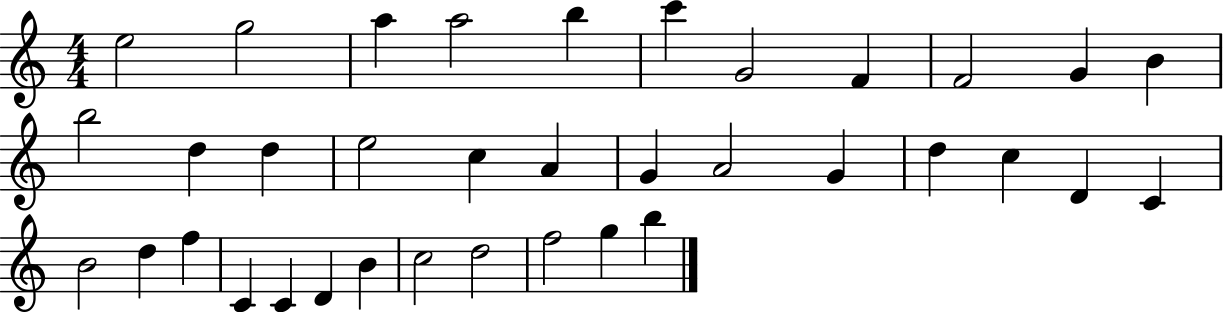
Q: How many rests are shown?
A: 0